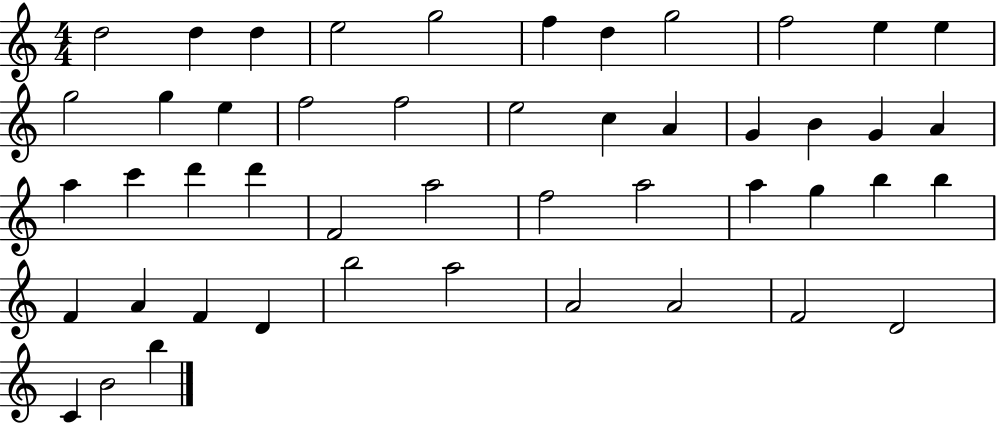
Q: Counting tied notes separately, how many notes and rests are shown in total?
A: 48